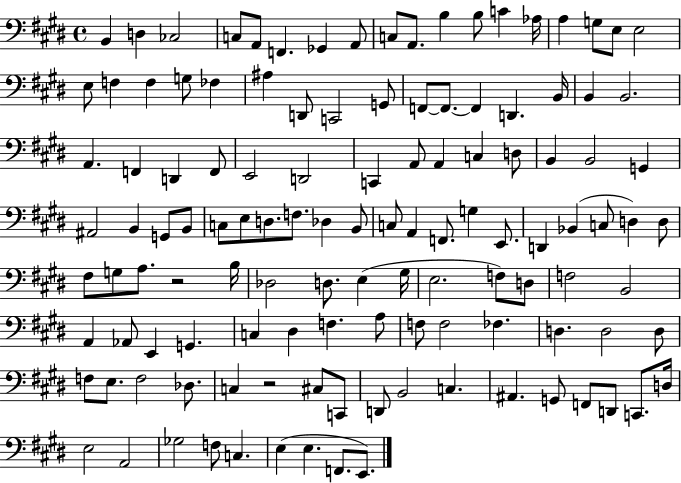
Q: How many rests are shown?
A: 2